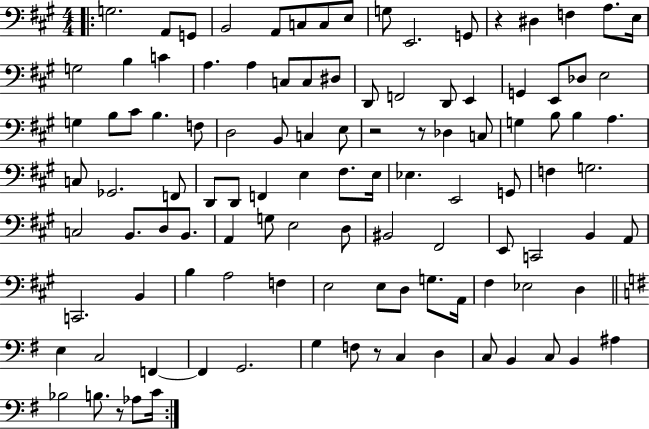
X:1
T:
M:4/4
L:1/8
K:A clef=bass
|: =G,6 A,, =G,, | B,,4 A,, =C, =C, E, | =G, E,,6 =G,, | z2 ^D,2 =F,2 A,3/2 E,/2 |
=G,4 B,2 =C2 | A,3 A,2 =C, =C, ^D, | D,, =F,,4 D,, E,,2 | =G,,2 E,, _D, E,4 |
=G,2 B, C B,3 =F, | D,4 B,, =C,2 E, | z4 z _D,2 =C, | =G,2 B, B,2 A,3 |
=C, _G,,6 =F,, | D,, D,, =F,,2 E,2 ^F,3/2 E,/2 | _E,3 =E,,4 =G,, | =F,2 =G,6 |
=C,4 B,,3/2 D, B,,3/2 | A,,2 =G, E,4 D, | ^B,,4 F,,4 | E,, =C,,4 B,,2 A,, |
=C,,6 B,,2 | B,2 A,4 =F,2 | E,4 E, D, =G,3/2 A,,/2 | F,2 _E,4 D,2 ||
K:G clef=bass
E,2 C,4 =F,,2- | =F,,2 G,,6 | G,2 =F, z C,2 D,2 | C, B,,2 C, B,,2 ^A,2 |
_B,4 =B,3/2 z _A, C/2 :|